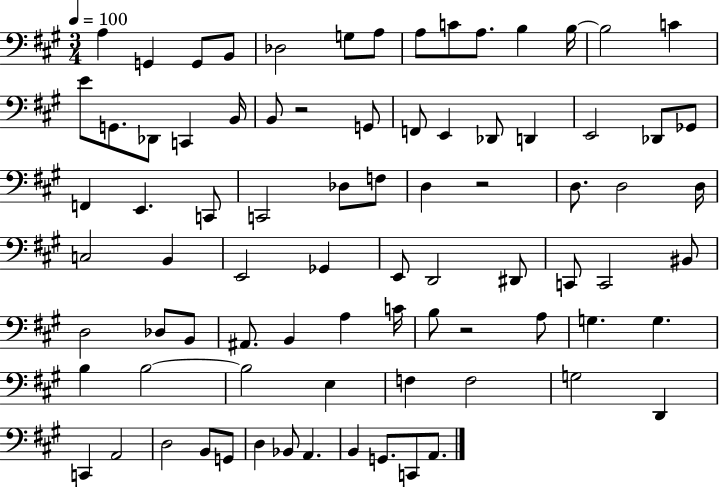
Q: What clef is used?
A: bass